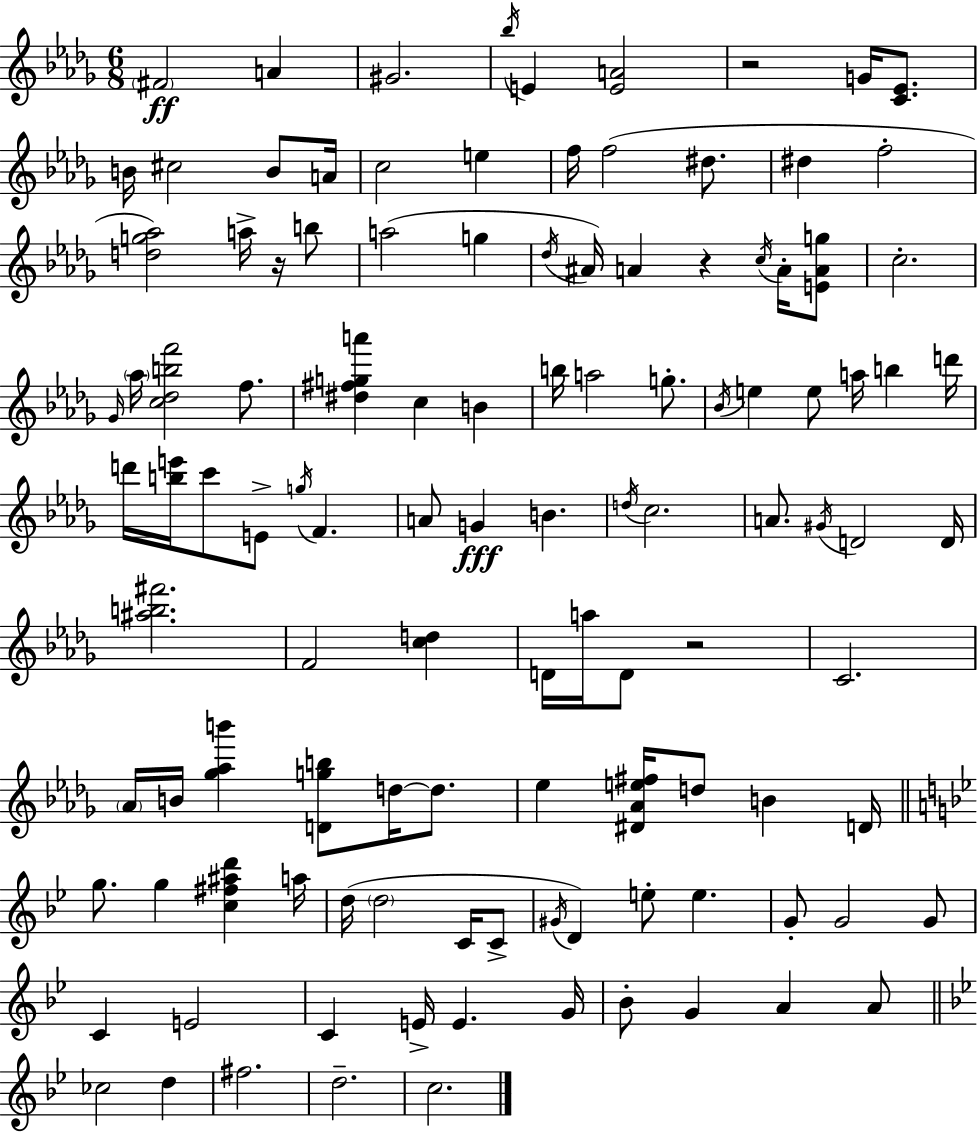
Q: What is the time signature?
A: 6/8